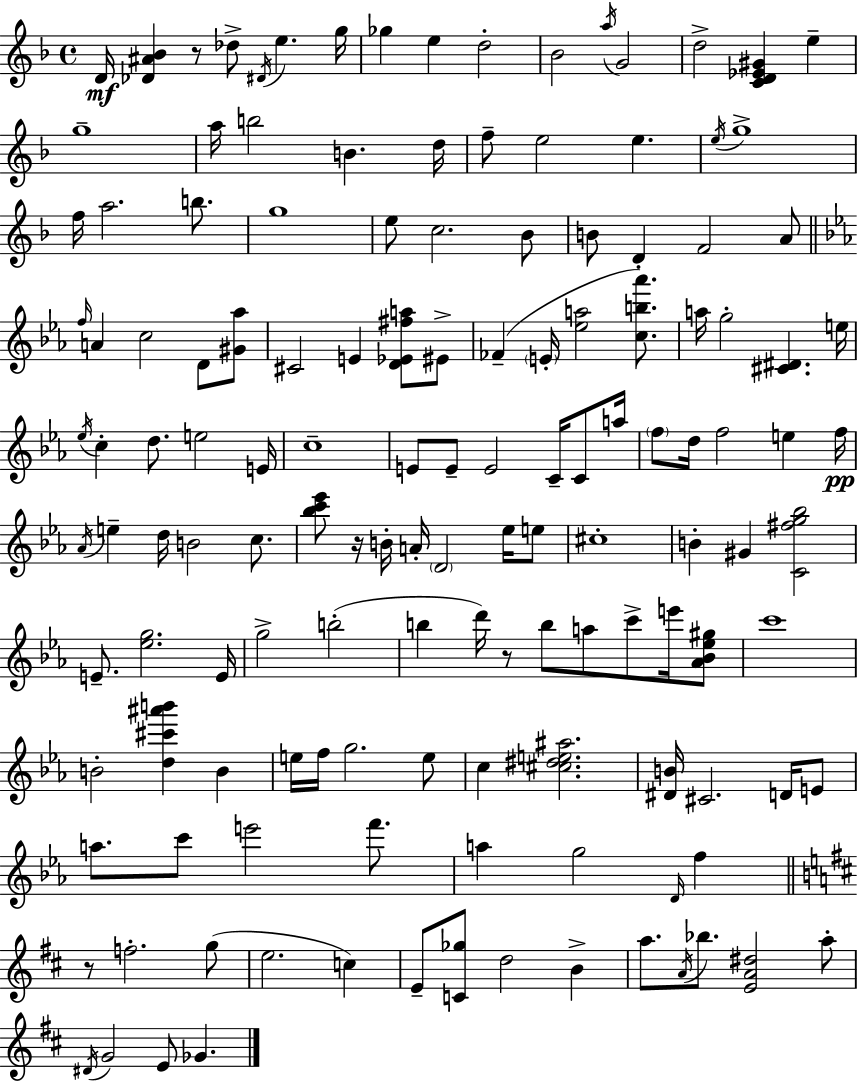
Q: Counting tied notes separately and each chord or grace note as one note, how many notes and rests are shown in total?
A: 140